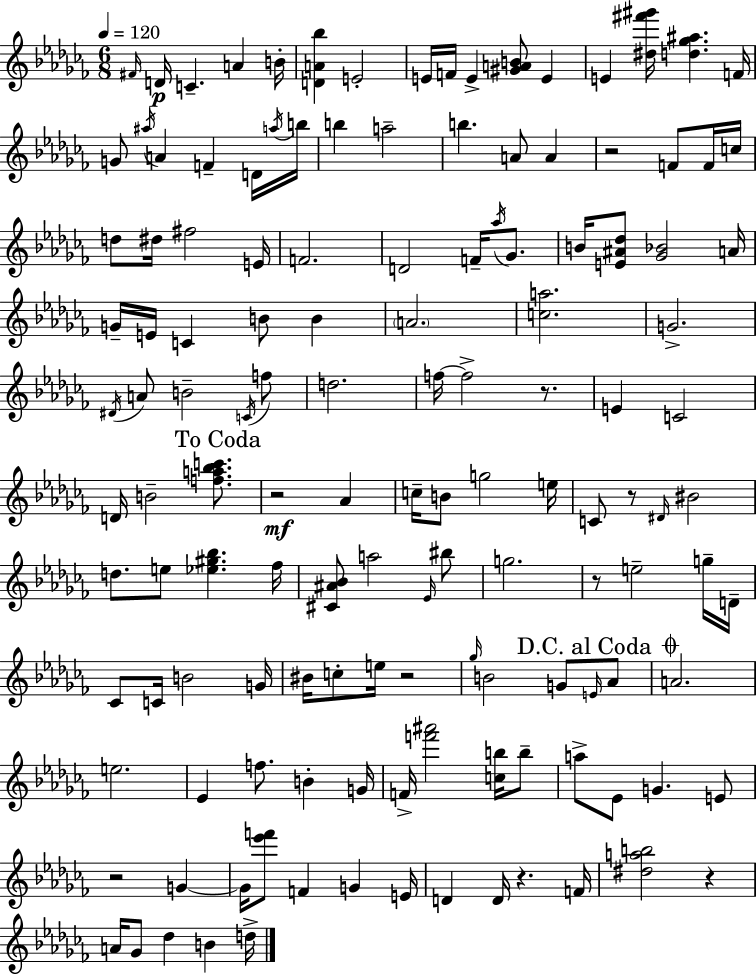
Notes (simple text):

{F#4/s} D4/s C4/q. A4/q B4/s [D4,A4,Bb5]/q E4/h E4/s F4/s E4/q [G#4,A4,B4]/e E4/q E4/q [D#5,F#6,G#6]/s [D5,Gb5,A#5]/q. F4/s G4/e {A#5/s} A4/q F4/q D4/s {A5/s} B5/s B5/q A5/h B5/q. A4/e A4/q R/h F4/e F4/s C5/s D5/e D#5/s F#5/h E4/s F4/h. D4/h F4/s {Ab5/s} Gb4/e. B4/s [E4,A#4,Db5]/e [Gb4,Bb4]/h A4/s G4/s E4/s C4/q B4/e B4/q A4/h. [C5,A5]/h. G4/h. {D#4/s} A4/e B4/h {C4/s} F5/e D5/h. F5/s F5/h R/e. E4/q C4/h D4/s B4/h [F5,A5,Bb5,C6]/e. R/h Ab4/q C5/s B4/e G5/h E5/s C4/e R/e {D#4/s} B#4/h D5/e. E5/e [Eb5,G#5,Bb5]/q. Fb5/s [C#4,A#4,Bb4]/e A5/h {Eb4/s} B#5/e G5/h. R/e E5/h G5/s D4/s Cb4/e C4/s B4/h G4/s B#4/s C5/e E5/s R/h {Gb5/s} B4/h G4/e {E4/s} Ab4/e A4/h. E5/h. Eb4/q F5/e. B4/q G4/s F4/s [F6,A#6]/h [C5,B5]/s B5/e A5/e Eb4/e G4/q. E4/e R/h G4/q G4/s [Eb6,F6]/e F4/q G4/q E4/s D4/q D4/s R/q. F4/s [D#5,A5,B5]/h R/q A4/s Gb4/e Db5/q B4/q D5/s